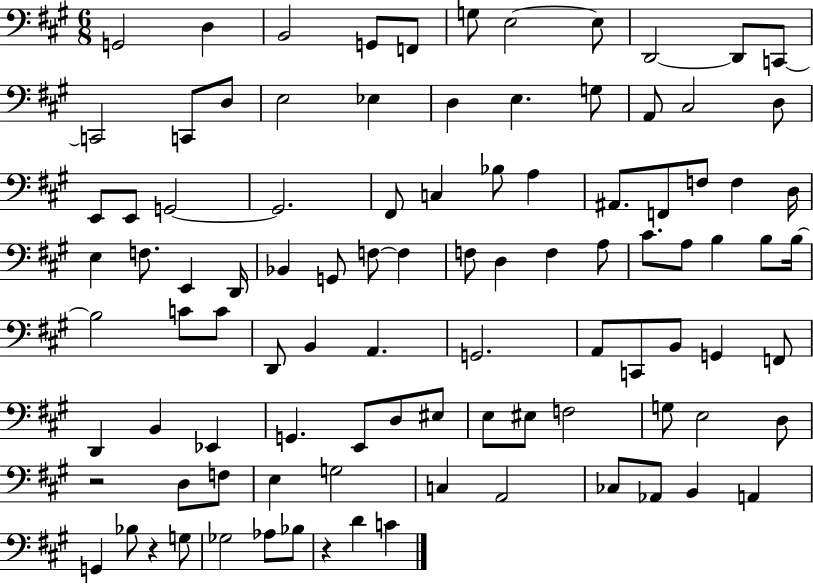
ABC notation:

X:1
T:
M:6/8
L:1/8
K:A clef=bass
=G,,4 D,2 | B,,4 =G,, =F,, | =G, E,4- E, | D,,4- D,, =C,,- |
=C,,4 =C,, D, | E,4 _E,2 | D,2 E,3 =G, | A,, C,4 D, |
E,, E,, =G,,4- | =G,,6 | F,, =C,2 _B, A,2 | ^A,,3/2 =F,, =F, =F,2 D,/2 |
E,2 =F,3/2 E,,2 D,,/2 | _B,,2 =G,, =F,- =F,2 | =F, D,2 =F,2 A, | C3/2 A, B,2 B, B,/2- |
B,4 =C =C | D,, B,,2 A,,3 | =G,,6 | A,, =C,, B,, =G,,2 =F,, |
D,,2 B,,2 _E,,2 | =G,,3 E,, D, ^E, | E, ^E, =F,4 | =G, E,4 D, |
z4 D, =F, | E,2 =G,4 | =C,2 A,,4 | _C, _A,, B,,2 =A,,2 |
=G,,2 _B, z2 =G, | _G,4 _A, _B, | z2 D2 =C2 |]